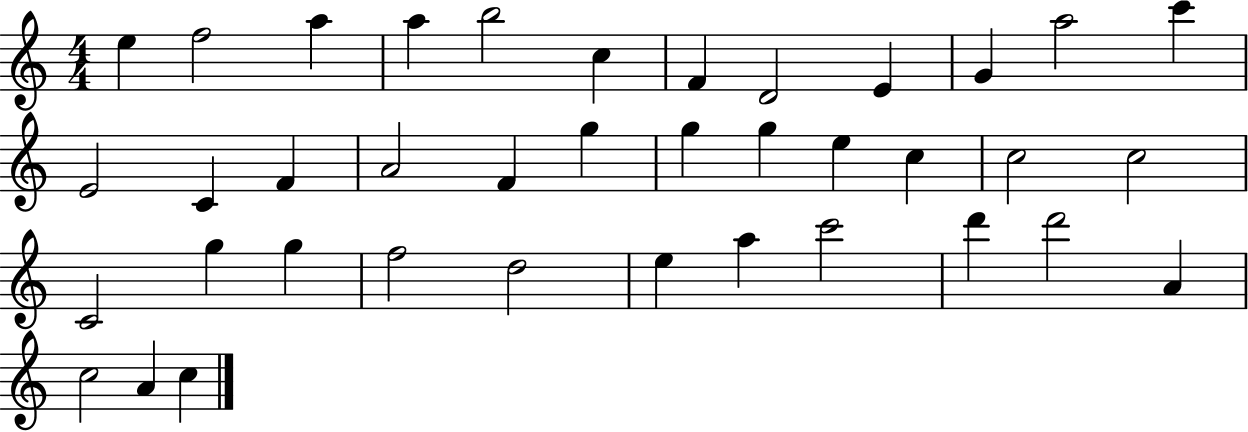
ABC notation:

X:1
T:
M:4/4
L:1/8
K:C
e2 f4 a2 | a2 b4 c2 | F2 D4 E2 | G2 a4 c'2 |
E4 C2 F2 | A4 F2 g2 | g2 g2 e2 c2 | c4 c4 |
C4 g2 g2 | f4 d4 | e2 a2 c'4 | d'2 d'4 A2 |
c4 A2 c2 |]